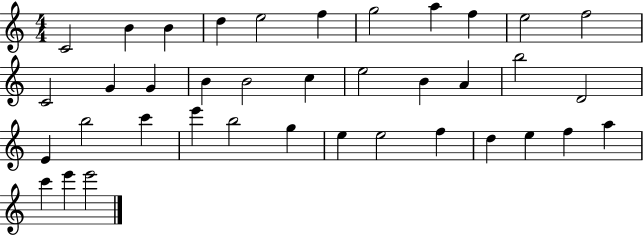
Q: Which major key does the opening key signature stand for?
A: C major